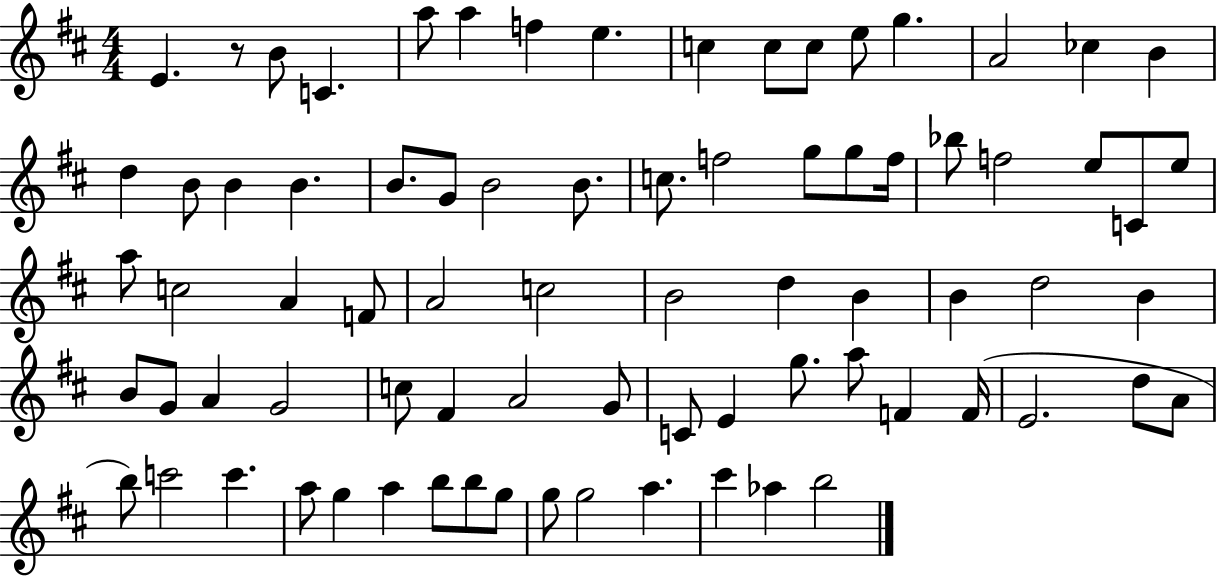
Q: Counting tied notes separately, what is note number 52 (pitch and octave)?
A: A4